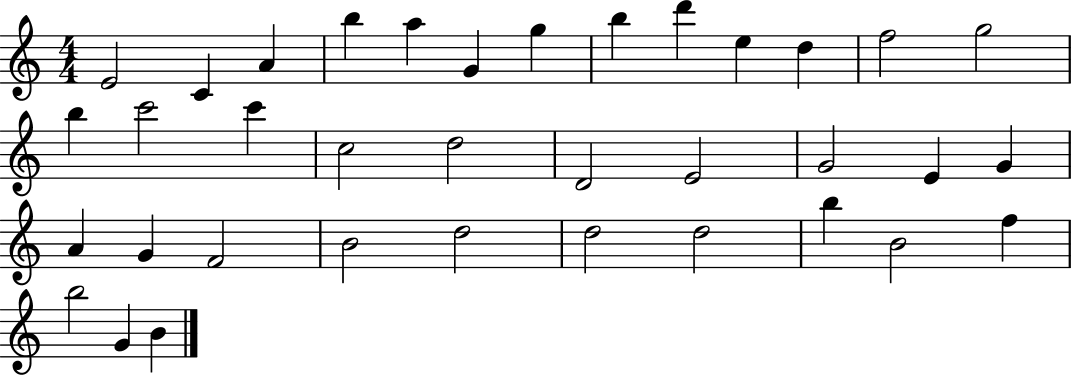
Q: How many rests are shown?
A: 0